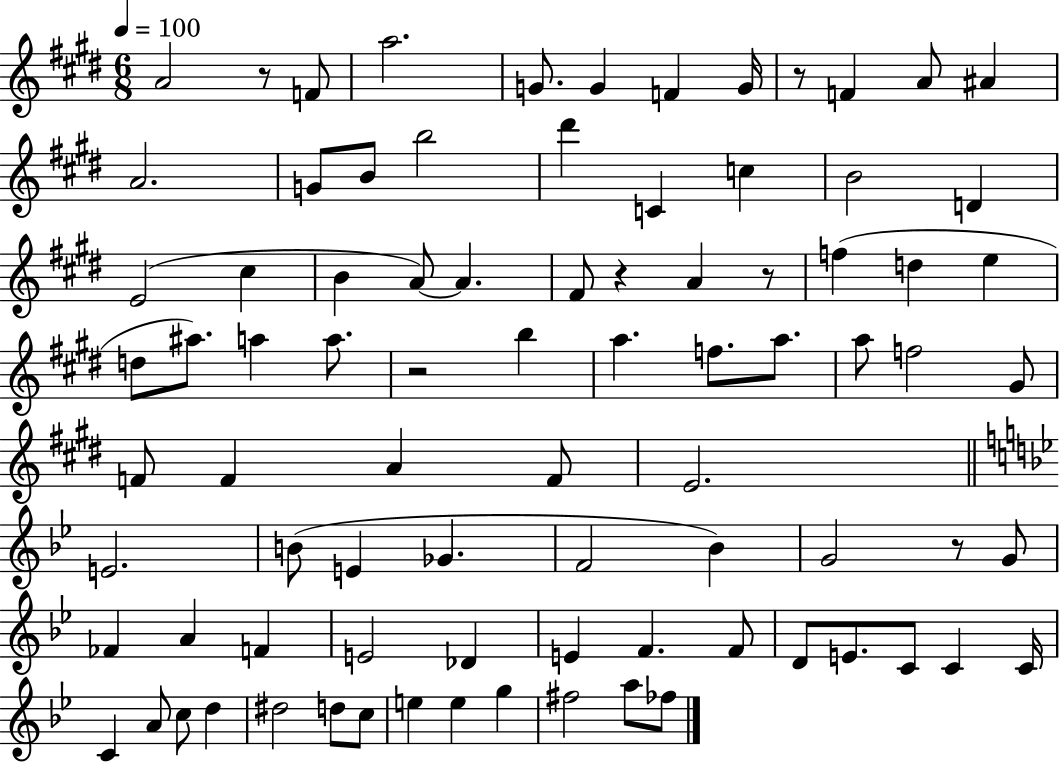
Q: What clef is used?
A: treble